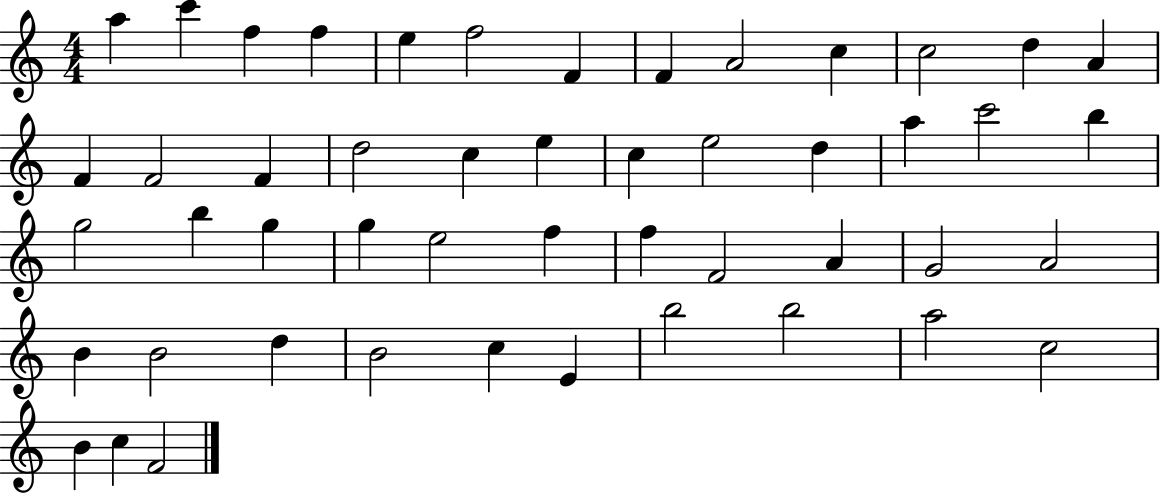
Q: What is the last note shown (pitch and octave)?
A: F4